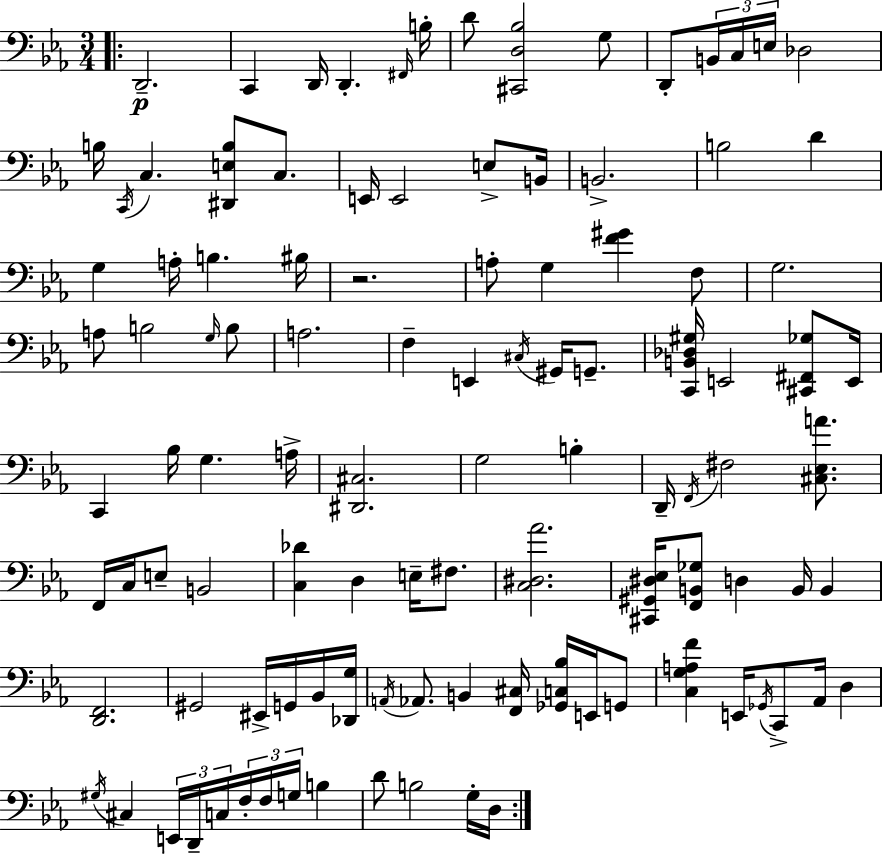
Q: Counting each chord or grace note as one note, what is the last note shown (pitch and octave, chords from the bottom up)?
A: D3